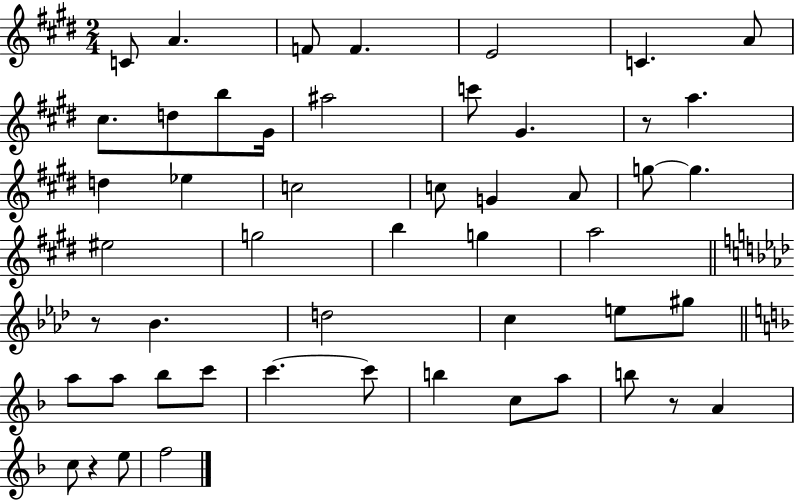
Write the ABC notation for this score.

X:1
T:
M:2/4
L:1/8
K:E
=C A3 | =F =F3 | E4 | =C3 A |
c3/2 =d b G/2 | ^a4 | =c' G3 | z a3 |
=d2 _e2 | =c4 | =c =G2 A | =g- =g3 |
^e4 | =g4 | b2 =g2 | a4 ||
K:Fm
z B3 | =d4 | c2 =e ^g ||
K:F
a a b c' | c'3- c' | =b2 c a | =b z A2 |
c z2 e | f4 |]